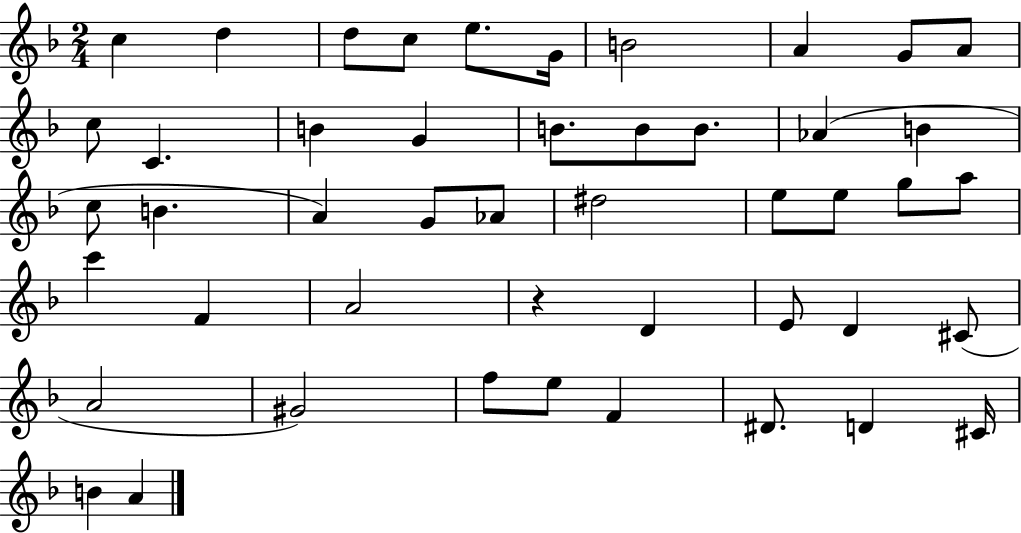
X:1
T:
M:2/4
L:1/8
K:F
c2 d2 | d c e3/2 G/2 | =B4 | A2 G A |
c C3 | =B2 G2 | =B3/2 =B =B3/2 | (_A2 =B2 |
c =B3 | A2) G _A | ^d4 | e e g a |
c'2 F2 | A4 | z2 D2 | E D2 (^C |
A4 | ^G4) | f e F2 | ^D3/2 =D2 ^C/2 |
=B2 A2 |]